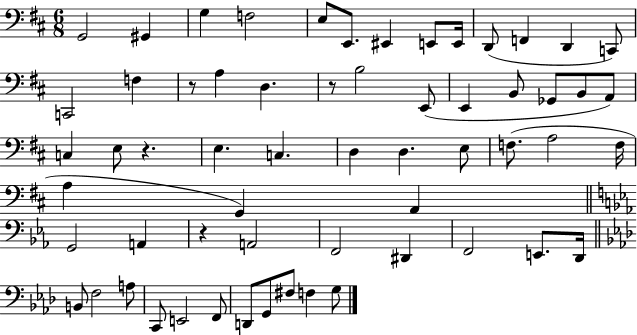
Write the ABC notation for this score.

X:1
T:
M:6/8
L:1/8
K:D clef=bass
G,,4 ^G,,2 | G,2 =F,4 | E, E,,3/2 ^E,,2 =E,, =E,,/2 | (D,, =F,,2 D,,2 =C,,) |
=C,,4 =F,2 | z A,2 D,3 | z B,4 (E,, | E,,2 B,, _G,, B,, A,,) |
=C,2 E, z3 | E,3 =C,3 | D,2 D,3 E, | (=F,3/2 A,4 =F,/2 |
A,2 G,,2) A,,2 ||
K:Eb clef=bass
G,,4 =A,,2 | z2 =A,,4 | F,,4 ^D,,2 | F,,4 =E,,3/2 D,,/2 ||
K:Ab clef=bass
=B,, F,4 =A, | C,, =E,,4 F,, | =D,, G,, ^F, =F,2 G, |]